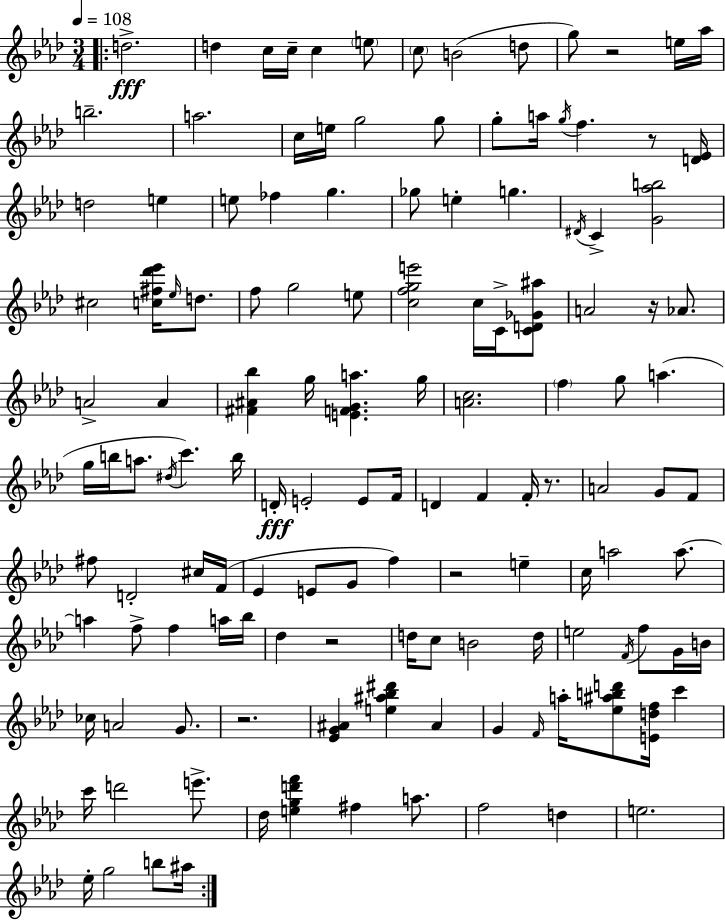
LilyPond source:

{
  \clef treble
  \numericTimeSignature
  \time 3/4
  \key aes \major
  \tempo 4 = 108
  \repeat volta 2 { \bar ".|:" d''2.->\fff | d''4 c''16 c''16-- c''4 \parenthesize e''8 | \parenthesize c''8 b'2( d''8 | g''8) r2 e''16 aes''16 | \break b''2.-- | a''2. | c''16 e''16 g''2 g''8 | g''8-. a''16 \acciaccatura { g''16 } f''4. r8 <d' ees'>16 | \break d''2 e''4 | e''8 fes''4 g''4. | ges''8 e''4-. g''4. | \acciaccatura { dis'16 } c'4-> <g' aes'' b''>2 | \break cis''2 <c'' fis'' des''' ees'''>16 \grace { ees''16 } d''8. | f''8 g''2 e''8 | <c'' f'' g'' e'''>2 c''16 c'16-> <c' d' ges' ais''>8 | a'2 r16 aes'8. | \break a'2-> a'4 | <fis' ais' bes''>4 g''16 <e' f' g' a''>4. g''16 | <a' c''>2. | \parenthesize f''4 g''8 a''4.( | \break g''16 b''16 a''8. \acciaccatura { dis''16 }) c'''4. b''16 | d'16-.\fff e'2-. e'8 f'16 | d'4 f'4 f'16-. r8. | a'2 g'8 f'8 | \break fis''8 d'2-. cis''16 f'16( | ees'4 e'8 g'8 f''4) | r2 e''4-- | c''16 a''2 a''8.~ | \break a''4 f''8-> f''4 a''16 bes''16 | des''4 r2 | d''16 c''8 b'2 d''16 | e''2 \acciaccatura { f'16 } f''8 g'16 b'16 | \break ces''16 a'2 g'8. | r2. | <ees' g' ais'>4 <e'' ais'' bes'' dis'''>4 ais'4 | g'4 \grace { f'16 } a''16-. <ees'' ais'' b'' d'''>8 <e' d'' f''>16 c'''4 | \break c'''16 d'''2 e'''8.-> | des''16 <e'' g'' d''' f'''>4 fis''4 a''8. | f''2 d''4 | e''2. | \break ees''16-. g''2 b''8 ais''16 | }
}